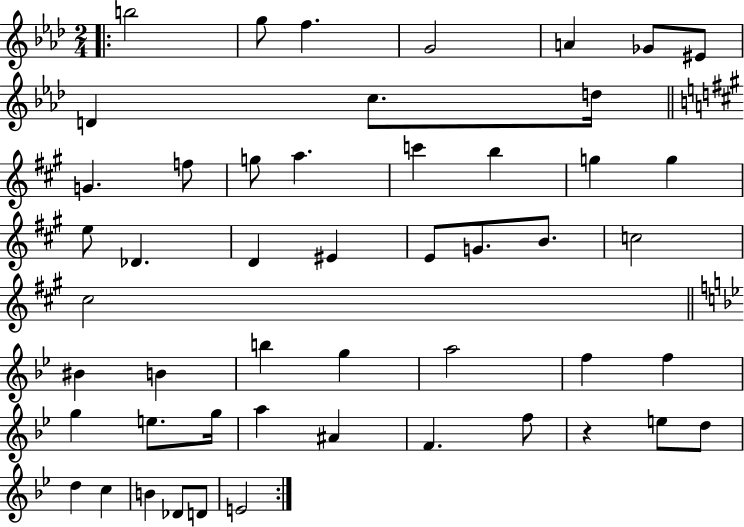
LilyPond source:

{
  \clef treble
  \numericTimeSignature
  \time 2/4
  \key aes \major
  \repeat volta 2 { \bar ".|:" b''2 | g''8 f''4. | g'2 | a'4 ges'8 eis'8 | \break d'4 c''8. d''16 | \bar "||" \break \key a \major g'4. f''8 | g''8 a''4. | c'''4 b''4 | g''4 g''4 | \break e''8 des'4. | d'4 eis'4 | e'8 g'8. b'8. | c''2 | \break cis''2 | \bar "||" \break \key g \minor bis'4 b'4 | b''4 g''4 | a''2 | f''4 f''4 | \break g''4 e''8. g''16 | a''4 ais'4 | f'4. f''8 | r4 e''8 d''8 | \break d''4 c''4 | b'4 des'8 d'8 | e'2 | }
}